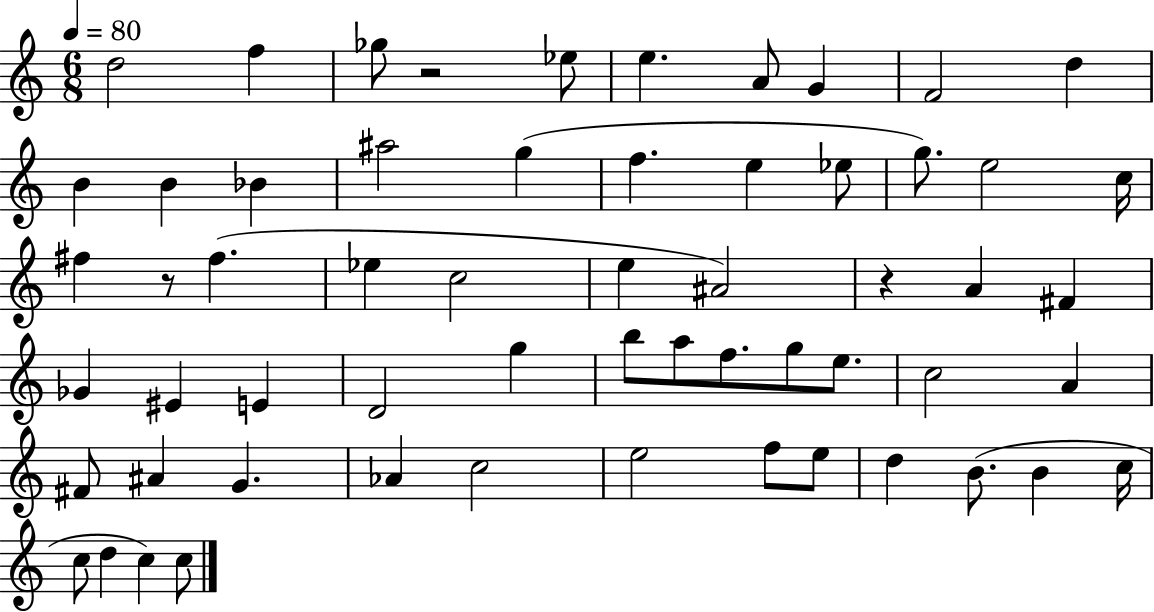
D5/h F5/q Gb5/e R/h Eb5/e E5/q. A4/e G4/q F4/h D5/q B4/q B4/q Bb4/q A#5/h G5/q F5/q. E5/q Eb5/e G5/e. E5/h C5/s F#5/q R/e F#5/q. Eb5/q C5/h E5/q A#4/h R/q A4/q F#4/q Gb4/q E#4/q E4/q D4/h G5/q B5/e A5/e F5/e. G5/e E5/e. C5/h A4/q F#4/e A#4/q G4/q. Ab4/q C5/h E5/h F5/e E5/e D5/q B4/e. B4/q C5/s C5/e D5/q C5/q C5/e